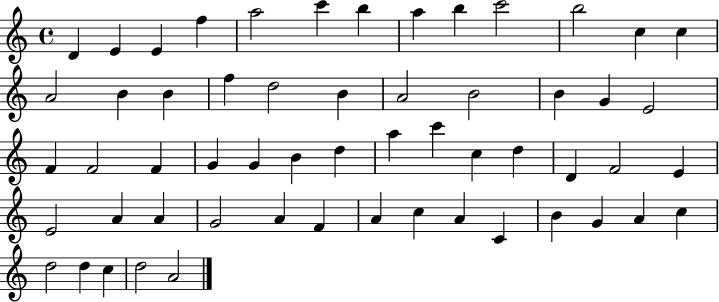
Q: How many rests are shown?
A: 0